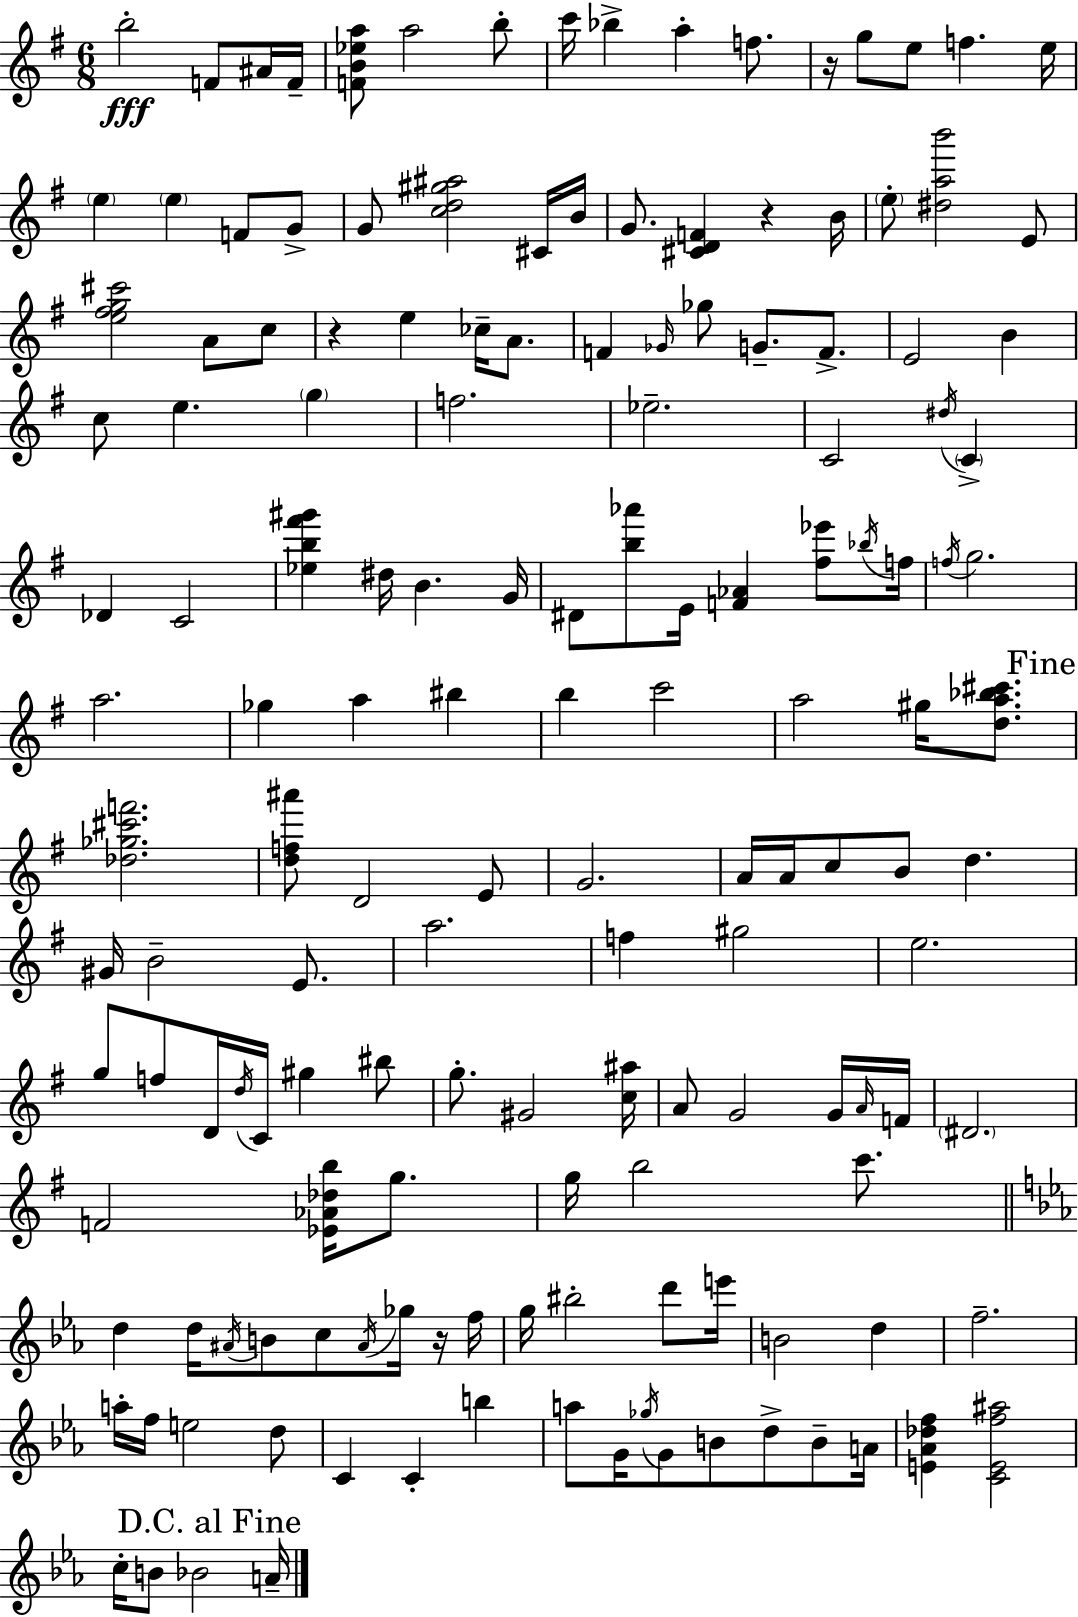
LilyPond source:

{
  \clef treble
  \numericTimeSignature
  \time 6/8
  \key e \minor
  b''2-.\fff f'8 ais'16 f'16-- | <f' b' ees'' a''>8 a''2 b''8-. | c'''16 bes''4-> a''4-. f''8. | r16 g''8 e''8 f''4. e''16 | \break \parenthesize e''4 \parenthesize e''4 f'8 g'8-> | g'8 <c'' d'' gis'' ais''>2 cis'16 b'16 | g'8. <cis' d' f'>4 r4 b'16 | \parenthesize e''8-. <dis'' a'' b'''>2 e'8 | \break <e'' fis'' g'' cis'''>2 a'8 c''8 | r4 e''4 ces''16-- a'8. | f'4 \grace { ges'16 } ges''8 g'8.-- f'8.-> | e'2 b'4 | \break c''8 e''4. \parenthesize g''4 | f''2. | ees''2.-- | c'2 \acciaccatura { dis''16 } \parenthesize c'4-> | \break des'4 c'2 | <ees'' b'' fis''' gis'''>4 dis''16 b'4. g'16 | dis'8 <b'' aes'''>8 e'16 <f' aes'>4 <fis'' ees'''>8 \acciaccatura { bes''16 } f''16 | \acciaccatura { f''16 } g''2. | \break a''2. | ges''4 a''4 bis''4 | b''4 c'''2 | a''2 gis''16 <d'' a'' bes'' cis'''>8. | \break \once \override Score.RehearsalMark.break-visibility = #begin-of-line-invisible \once \override Score.RehearsalMark.self-alignment-X = #RIGHT \mark "Fine" <des'' ges'' cis''' f'''>2. | <d'' f'' ais'''>8 d'2 e'8 | g'2. | a'16 a'16 c''8 b'8 d''4. | \break gis'16 b'2-- e'8. | a''2. | f''4 gis''2 | e''2. | \break g''8 f''8 d'16 \acciaccatura { d''16 } c'16 gis''4 bis''8 | g''8.-. gis'2 <c'' ais''>16 | a'8 g'2 g'16 \grace { a'16 } f'16 | \parenthesize dis'2. | \break f'2 <ees' aes' des'' b''>16 g''8. | g''16 b''2 c'''8. | \bar "||" \break \key c \minor d''4 d''16 \acciaccatura { ais'16 } b'8 c''8 \acciaccatura { ais'16 } ges''16 r16 f''16 | g''16 bis''2-. d'''8 e'''16 | b'2 d''4 | f''2.-- | \break a''16-. f''16 e''2 d''8 | c'4 c'4-. b''4 | a''8 g'16 \acciaccatura { ges''16 } g'8 b'8 d''8-> b'8-- a'16 | <e' aes' des'' f''>4 <c' e' f'' ais''>2 | \break c''16-. b'8 bes'2 a'16-- | \once \override Score.RehearsalMark.break-visibility = #begin-of-line-invisible \once \override Score.RehearsalMark.self-alignment-X = #RIGHT \mark "D.C. al Fine" \bar "|."
}